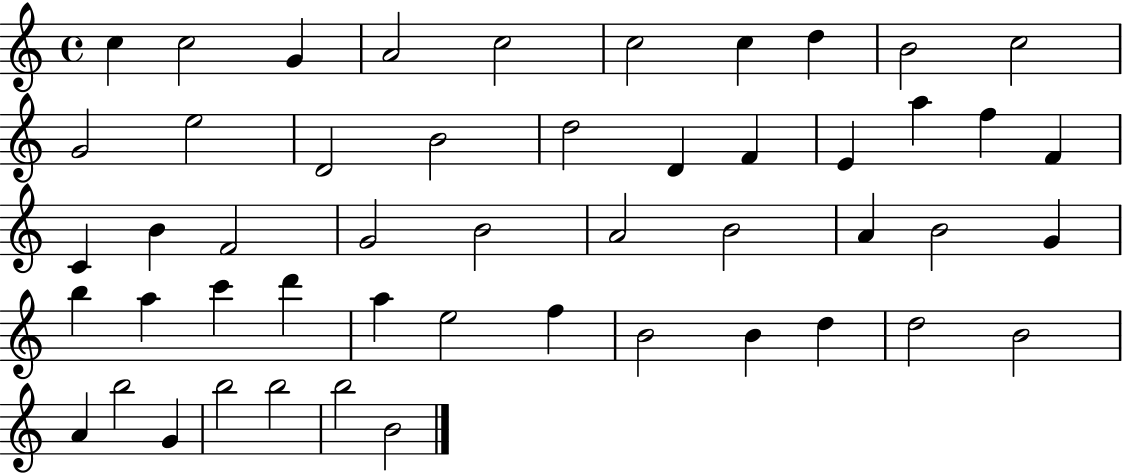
C5/q C5/h G4/q A4/h C5/h C5/h C5/q D5/q B4/h C5/h G4/h E5/h D4/h B4/h D5/h D4/q F4/q E4/q A5/q F5/q F4/q C4/q B4/q F4/h G4/h B4/h A4/h B4/h A4/q B4/h G4/q B5/q A5/q C6/q D6/q A5/q E5/h F5/q B4/h B4/q D5/q D5/h B4/h A4/q B5/h G4/q B5/h B5/h B5/h B4/h